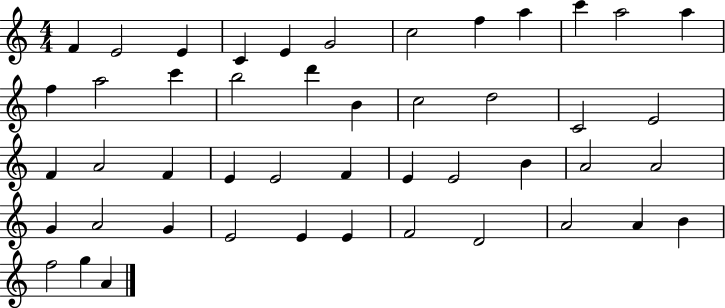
X:1
T:
M:4/4
L:1/8
K:C
F2 E4 E2 | C2 E2 G4 | c4 f2 a2 | c'2 a4 a2 |
f2 a4 c'2 | b4 d'2 B2 | c4 d4 | C4 E4 |
F2 A4 F2 | E2 E4 F2 | E2 E4 B2 | A4 A4 |
G2 A4 G2 | E4 E2 E2 | F4 D4 | A4 A2 B2 |
f4 g2 A2 |]